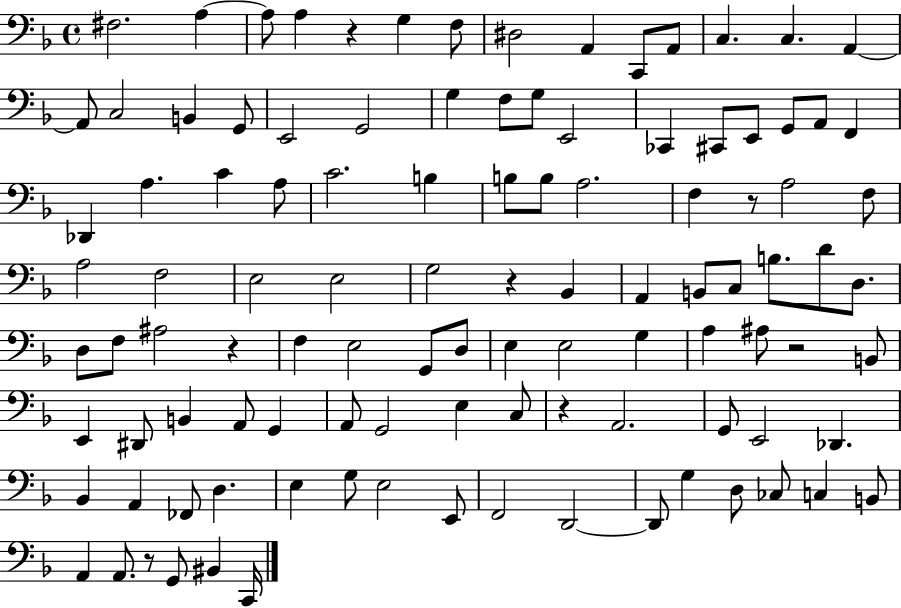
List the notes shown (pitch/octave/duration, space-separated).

F#3/h. A3/q A3/e A3/q R/q G3/q F3/e D#3/h A2/q C2/e A2/e C3/q. C3/q. A2/q A2/e C3/h B2/q G2/e E2/h G2/h G3/q F3/e G3/e E2/h Cb2/q C#2/e E2/e G2/e A2/e F2/q Db2/q A3/q. C4/q A3/e C4/h. B3/q B3/e B3/e A3/h. F3/q R/e A3/h F3/e A3/h F3/h E3/h E3/h G3/h R/q Bb2/q A2/q B2/e C3/e B3/e. D4/e D3/e. D3/e F3/e A#3/h R/q F3/q E3/h G2/e D3/e E3/q E3/h G3/q A3/q A#3/e R/h B2/e E2/q D#2/e B2/q A2/e G2/q A2/e G2/h E3/q C3/e R/q A2/h. G2/e E2/h Db2/q. Bb2/q A2/q Fb2/e D3/q. E3/q G3/e E3/h E2/e F2/h D2/h D2/e G3/q D3/e Cb3/e C3/q B2/e A2/q A2/e. R/e G2/e B#2/q C2/s